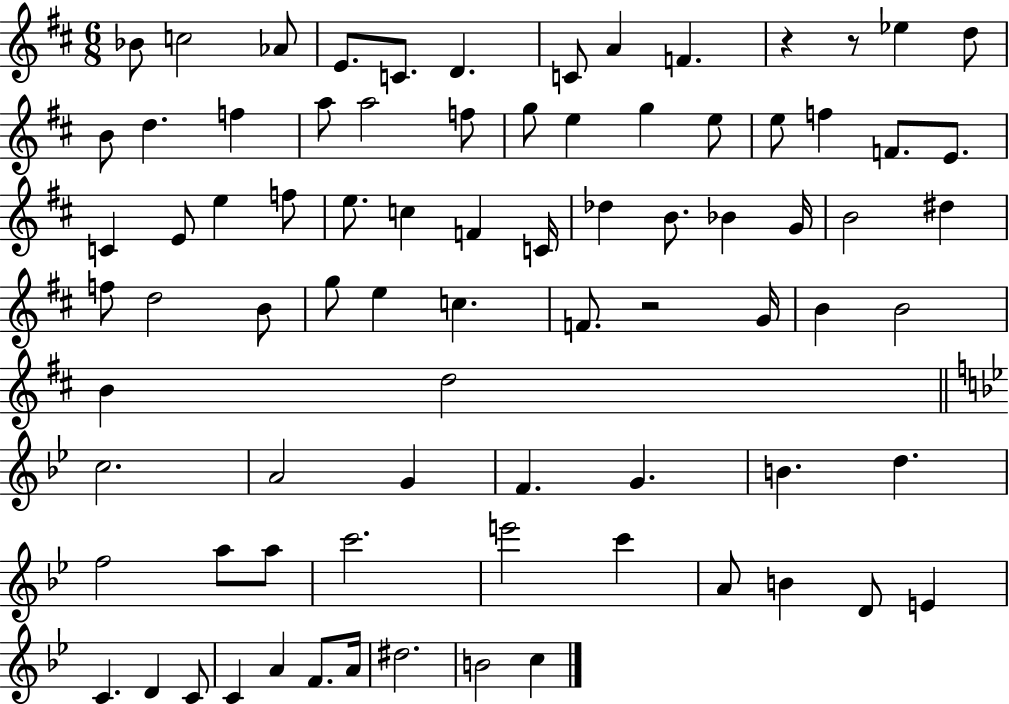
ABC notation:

X:1
T:
M:6/8
L:1/8
K:D
_B =c4 _A | E3/2 =C3/2 D3 | =C A2 =F3 | z2 z _e2 d |
B d3 =f2 | a a4 =f | g e2 g2 e | e =f2 =F3/2 E3/2 |
=C2 E e2 =f | e3/2 =c2 =F2 =C/2 | _d2 B3/2 _B2 G/2 | B4 ^d2 |
=f d4 B | g e2 =c3 | =F3/2 z4 G/2 | B2 B4 |
B2 d4 ||
K:Bb
c6 | A4 G2 | F3 G3 | =B3 d3 |
f4 a a | c'6 | =e'4 c'2 | A =B2 D =E2 |
C3 D2 C | C2 A2 F3/2 A/2 | ^d6 | =B4 c2 |]